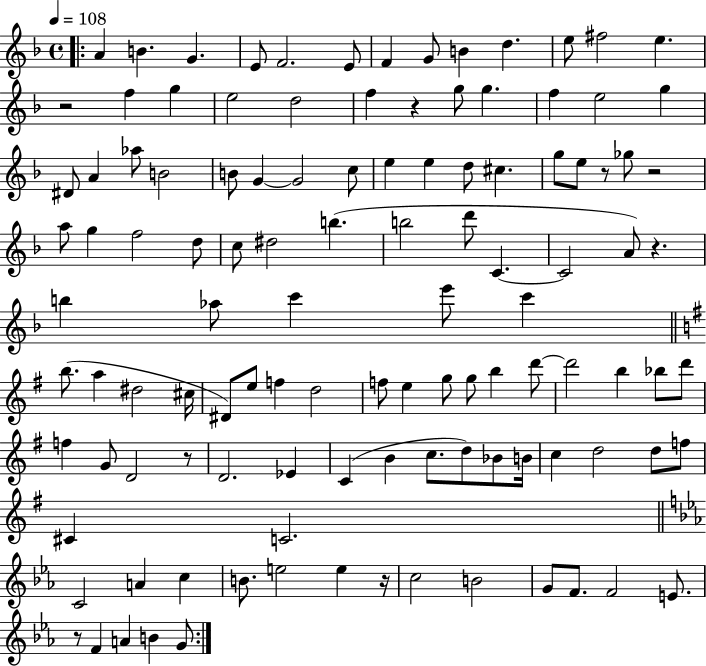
{
  \clef treble
  \time 4/4
  \defaultTimeSignature
  \key f \major
  \tempo 4 = 108
  \repeat volta 2 { \bar ".|:" a'4 b'4. g'4. | e'8 f'2. e'8 | f'4 g'8 b'4 d''4. | e''8 fis''2 e''4. | \break r2 f''4 g''4 | e''2 d''2 | f''4 r4 g''8 g''4. | f''4 e''2 g''4 | \break dis'8 a'4 aes''8 b'2 | b'8 g'4~ g'2 c''8 | e''4 e''4 d''8 cis''4. | g''8 e''8 r8 ges''8 r2 | \break a''8 g''4 f''2 d''8 | c''8 dis''2 b''4.( | b''2 d'''8 c'4.~ | c'2 a'8) r4. | \break b''4 aes''8 c'''4 e'''8 c'''4 | \bar "||" \break \key g \major b''8.( a''4 dis''2 cis''16 | dis'8) e''8 f''4 d''2 | f''8 e''4 g''8 g''8 b''4 d'''8~ | d'''2 b''4 bes''8 d'''8 | \break f''4 g'8 d'2 r8 | d'2. ees'4 | c'4( b'4 c''8. d''8) bes'8 b'16 | c''4 d''2 d''8 f''8 | \break cis'4 c'2. | \bar "||" \break \key ees \major c'2 a'4 c''4 | b'8. e''2 e''4 r16 | c''2 b'2 | g'8 f'8. f'2 e'8. | \break r8 f'4 a'4 b'4 g'8 | }
}